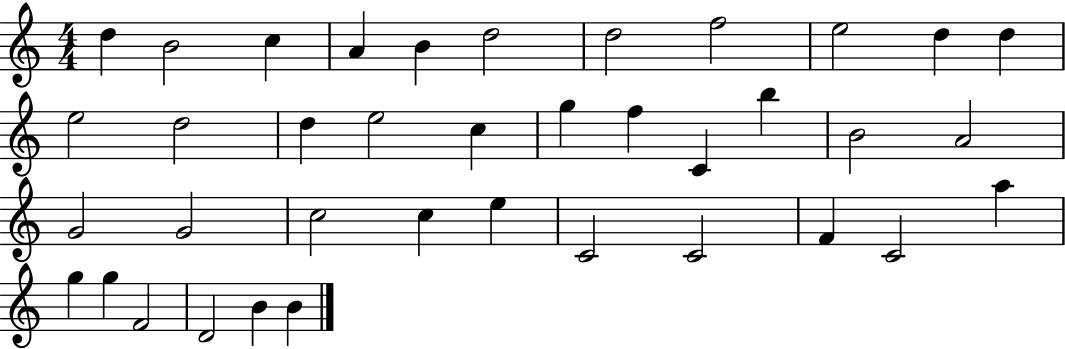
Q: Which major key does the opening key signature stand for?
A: C major